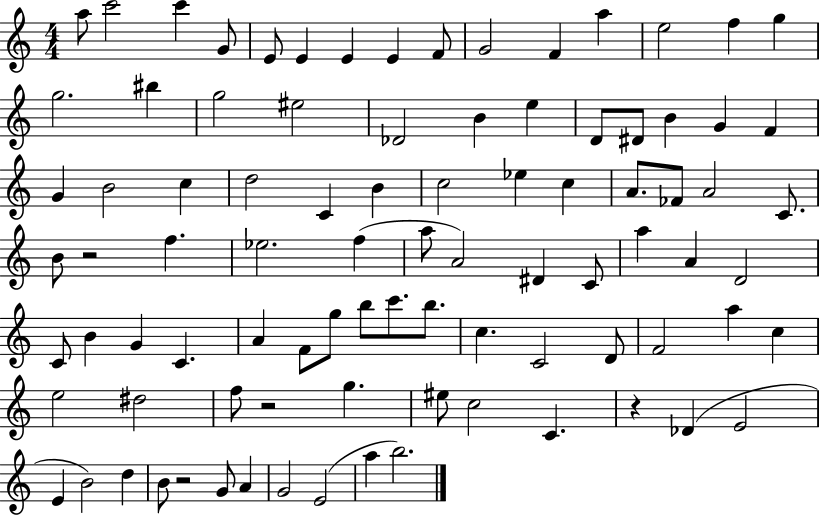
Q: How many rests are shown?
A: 4